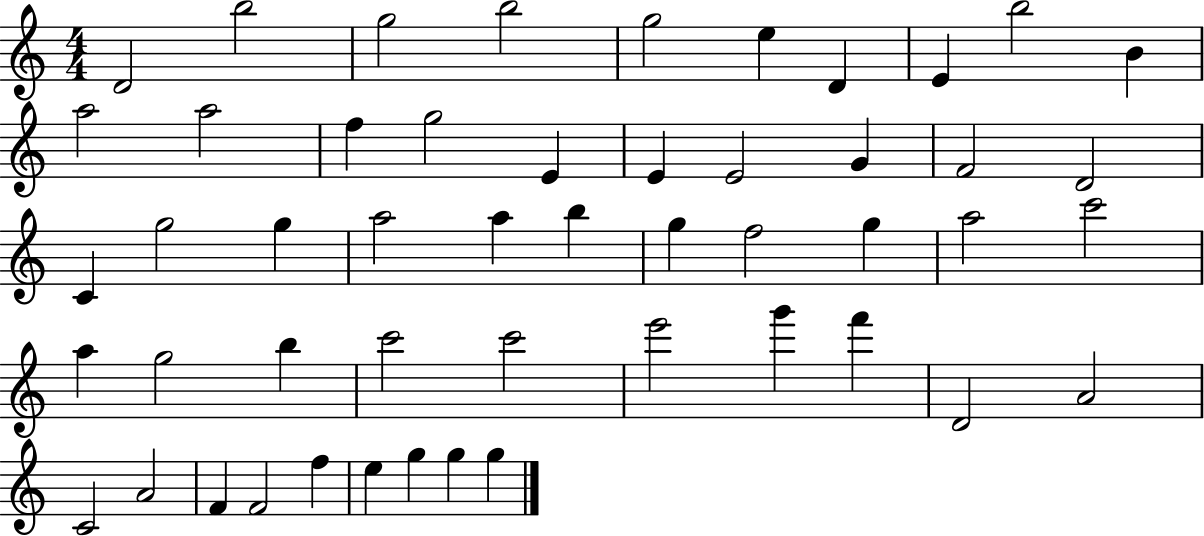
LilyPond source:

{
  \clef treble
  \numericTimeSignature
  \time 4/4
  \key c \major
  d'2 b''2 | g''2 b''2 | g''2 e''4 d'4 | e'4 b''2 b'4 | \break a''2 a''2 | f''4 g''2 e'4 | e'4 e'2 g'4 | f'2 d'2 | \break c'4 g''2 g''4 | a''2 a''4 b''4 | g''4 f''2 g''4 | a''2 c'''2 | \break a''4 g''2 b''4 | c'''2 c'''2 | e'''2 g'''4 f'''4 | d'2 a'2 | \break c'2 a'2 | f'4 f'2 f''4 | e''4 g''4 g''4 g''4 | \bar "|."
}